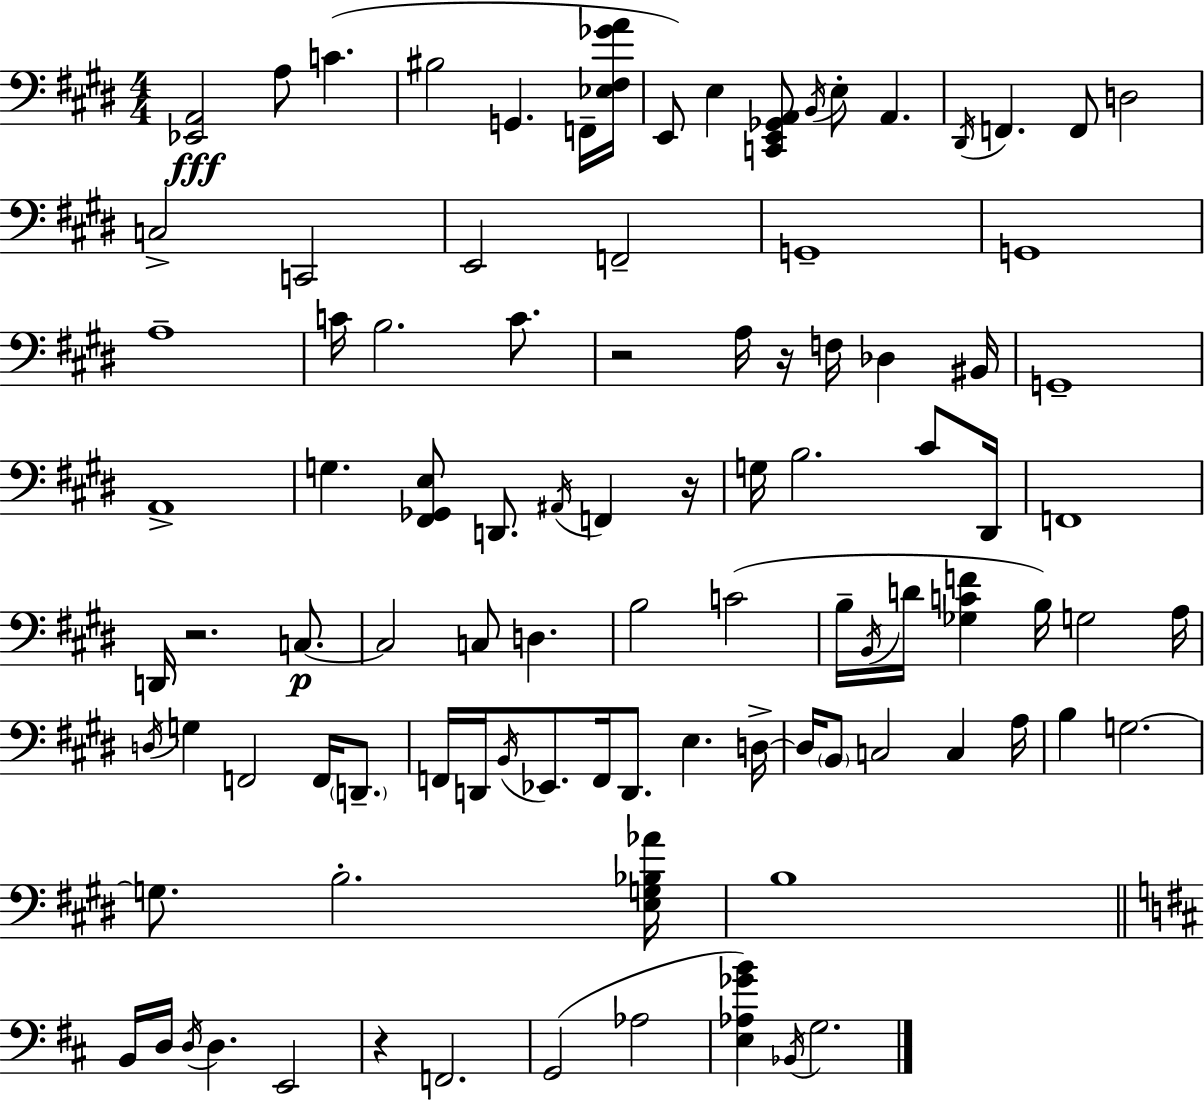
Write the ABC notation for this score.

X:1
T:
M:4/4
L:1/8
K:E clef=bass
!fff![_E,,A,,]4 A, (=C3 | ^B,4 =G,,3 !tenuto!=F,,/2 [_E,^F,_GA]/2 | E,,) E,2 [=C,,E,,_G,,A,,] {/B,,/2} .E, A,,3 | {/D,,/2} =F,,3 =F,, =D,4 |
!accent!=C,4 =C,,4 | E,,4 !tenuto!=F,,4 | !tenuto!=G,,8 | =G,,8 |
!tenuto!A,8 | =C/2 B,6 =C3/2 | z4 A,/2 z/2 =F,/2 _D,2 ^B,,/2 | !tenuto!=G,,8 |
!accent!A,,8 | =G,3 [F,,_G,,E,] =D,,3/2 {/^A,,/2} =F,,2 z/2 | =G,/2 B,6 C D,,/2 | =F,,8 |
=D,,/2 z6 !p!=C,3/2- | =C,4 =C, =D,3 | B,4 (=C4 | !tenuto!B,/2 {/B,,/2} =D/2 [_G,=C=F]2 B,/2) =G,4 A,/2 |
{/=D,/2} =G,2 =F,,4 =F,,/2 !tenuto!=D,,3/2 | =F,,/2 =D,,/2 {/B,,/2} _E,,3/2 =F,,/2 =D,,3/2 =E,3 !accent!=D,/2- | =D,/2 B,, =C,4 =C,2 A,/2 | B,2 =G,6- |
=G,3/2 .B,6 [E,=G,_B,_A]/2 | B,8 ||
K:D clef=bass
B,,/2 D,/2 {/D,/2} D,3 E,,4 | z2 =F,,6 | (G,,4 _A,4 | [E,_A,_GB]2) {/_B,,/2} =G,6 |]